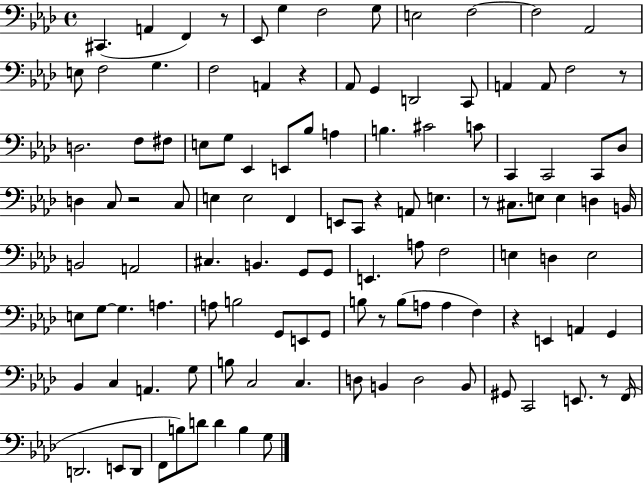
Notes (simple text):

C#2/q. A2/q F2/q R/e Eb2/e G3/q F3/h G3/e E3/h F3/h F3/h Ab2/h E3/e F3/h G3/q. F3/h A2/q R/q Ab2/e G2/q D2/h C2/e A2/q A2/e F3/h R/e D3/h. F3/e F#3/e E3/e G3/e Eb2/q E2/e Bb3/e A3/q B3/q. C#4/h C4/e C2/q C2/h C2/e Db3/e D3/q C3/e R/h C3/e E3/q E3/h F2/q E2/e C2/e R/q A2/e E3/q. R/e C#3/e. E3/e E3/q D3/q B2/s B2/h A2/h C#3/q. B2/q. G2/e G2/e E2/q. A3/e F3/h E3/q D3/q E3/h E3/e G3/e G3/q. A3/q. A3/e B3/h G2/e E2/e G2/e B3/e R/e B3/e A3/e A3/q F3/q R/q E2/q A2/q G2/q Bb2/q C3/q A2/q. G3/e B3/e C3/h C3/q. D3/e B2/q D3/h B2/e G#2/e C2/h E2/e. R/e F2/s D2/h. E2/e D2/e F2/e B3/e D4/e D4/q B3/q G3/e